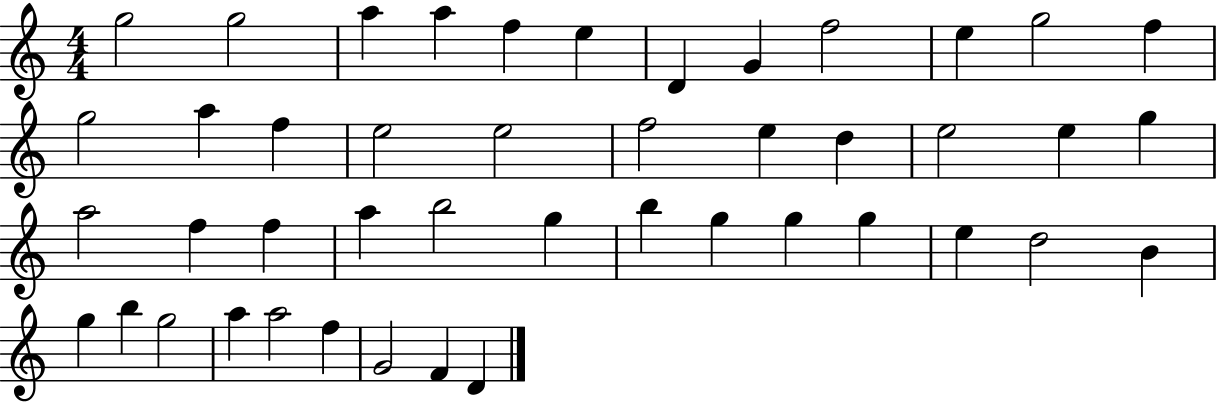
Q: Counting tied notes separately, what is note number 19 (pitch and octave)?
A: E5